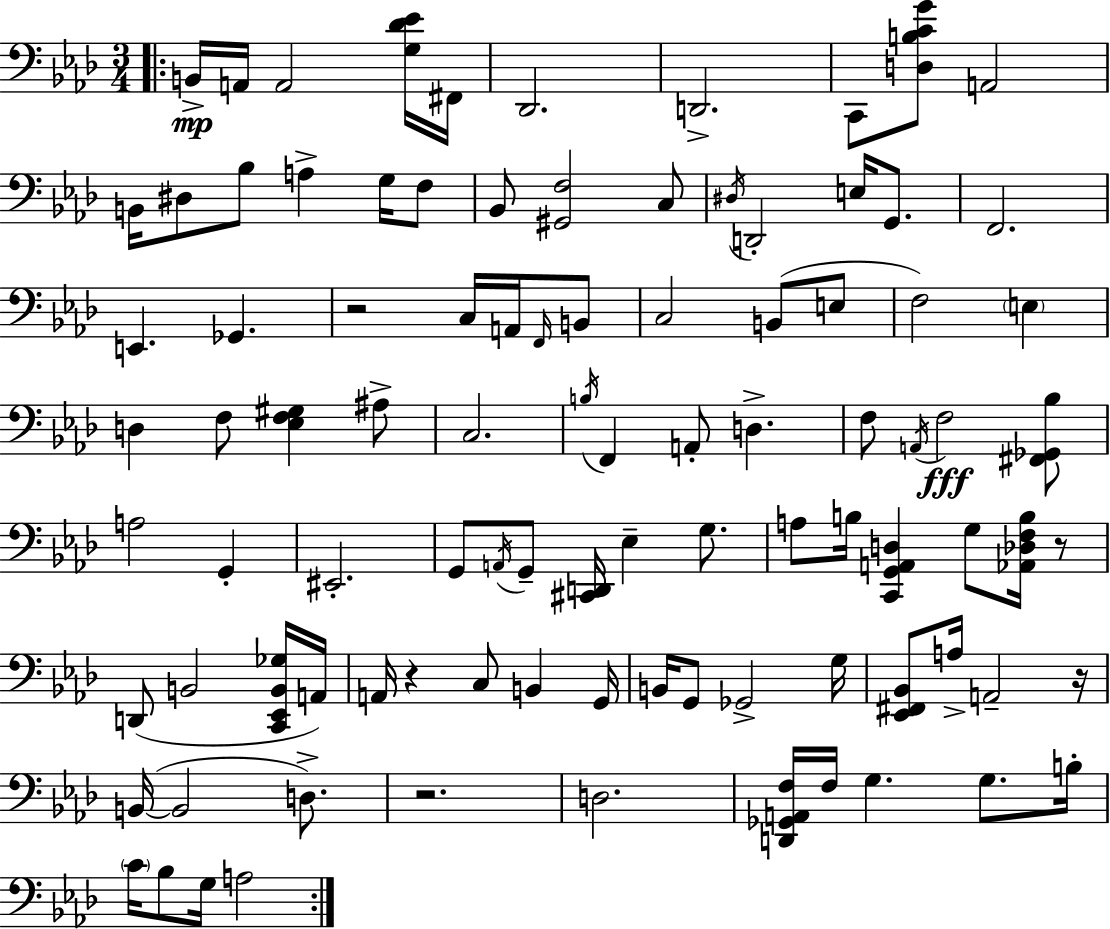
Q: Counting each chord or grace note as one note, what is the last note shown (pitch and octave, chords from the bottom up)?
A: A3